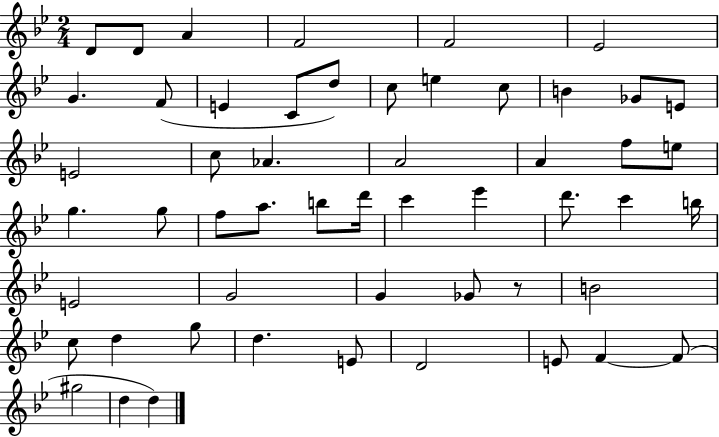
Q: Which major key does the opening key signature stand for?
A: Bb major